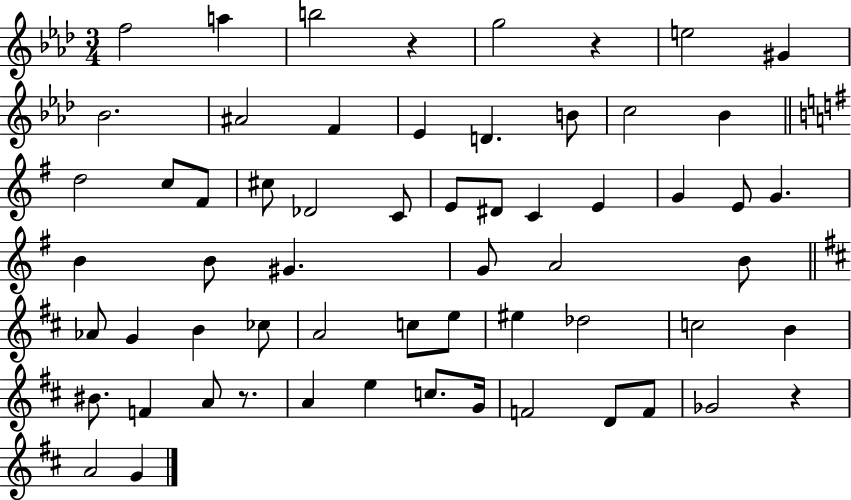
X:1
T:
M:3/4
L:1/8
K:Ab
f4 =a2 | =b4 z2 | g4 z2 | =e4 ^G2 |
B6 | ^A4 F2 | E2 =D3 =B | c4 B2 ||
K:Em
d4 c F | ^c _D4 =C | E ^D C2 E2 | G2 E G3 |
B2 B ^G3 | G A4 B ||
K:D
_A G2 B2 _c | A4 =c e | ^e2 _d4 | =c4 B2 |
^B3/2 =F2 A z3/2 | A2 e2 =c3/2 G/2 | =F4 D =F | _G4 z2 |
A4 G2 |]